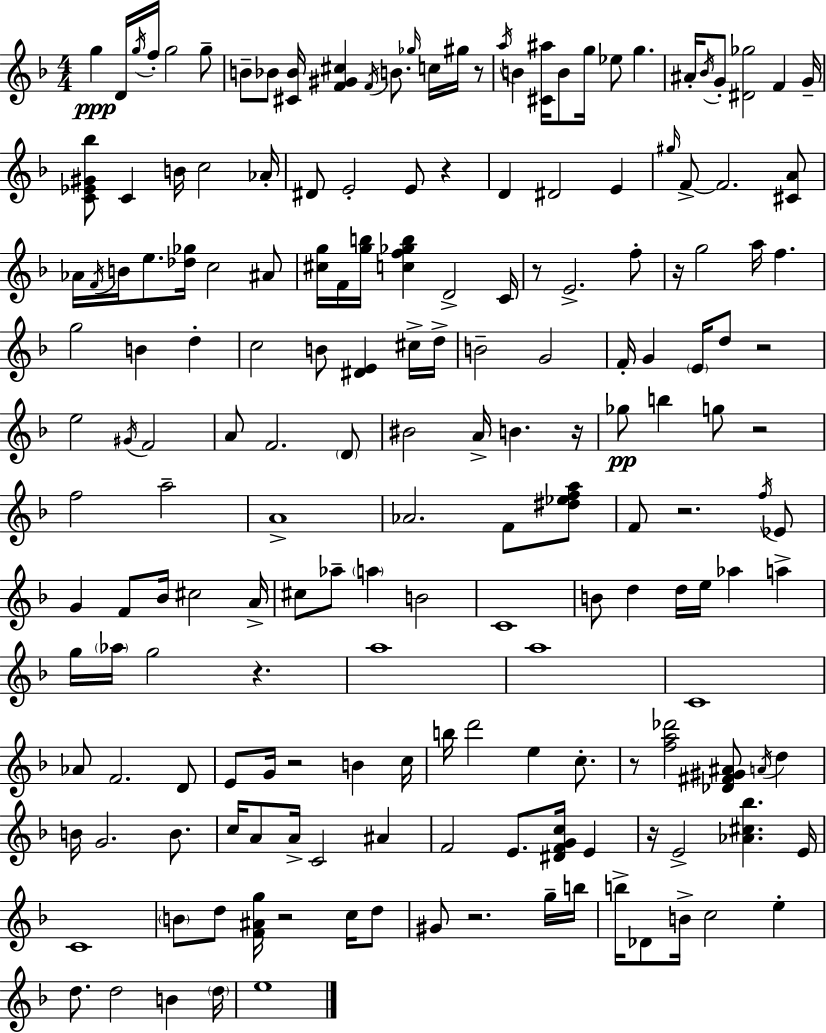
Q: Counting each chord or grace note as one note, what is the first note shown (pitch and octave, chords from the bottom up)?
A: G5